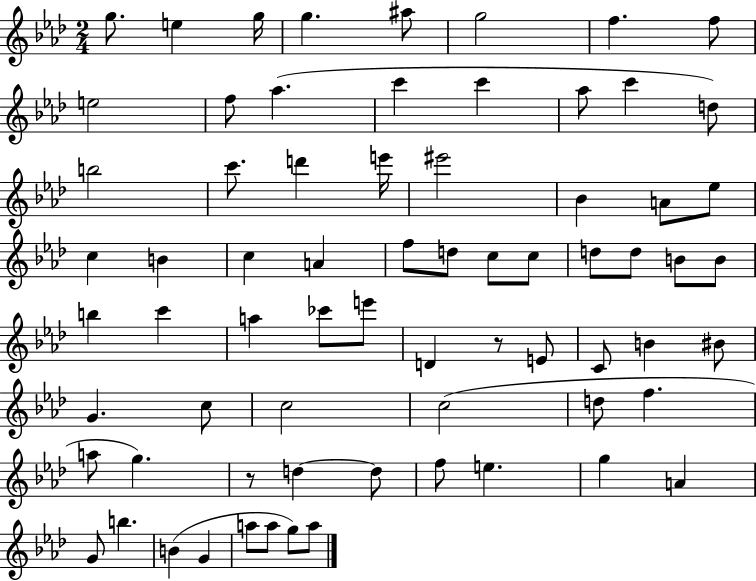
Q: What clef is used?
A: treble